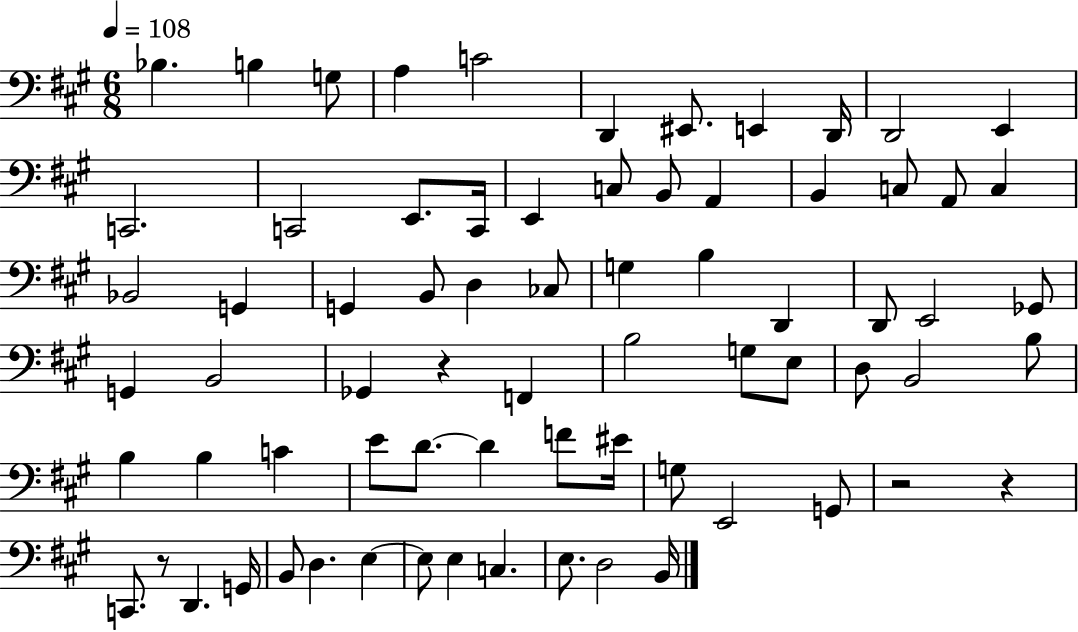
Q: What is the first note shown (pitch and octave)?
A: Bb3